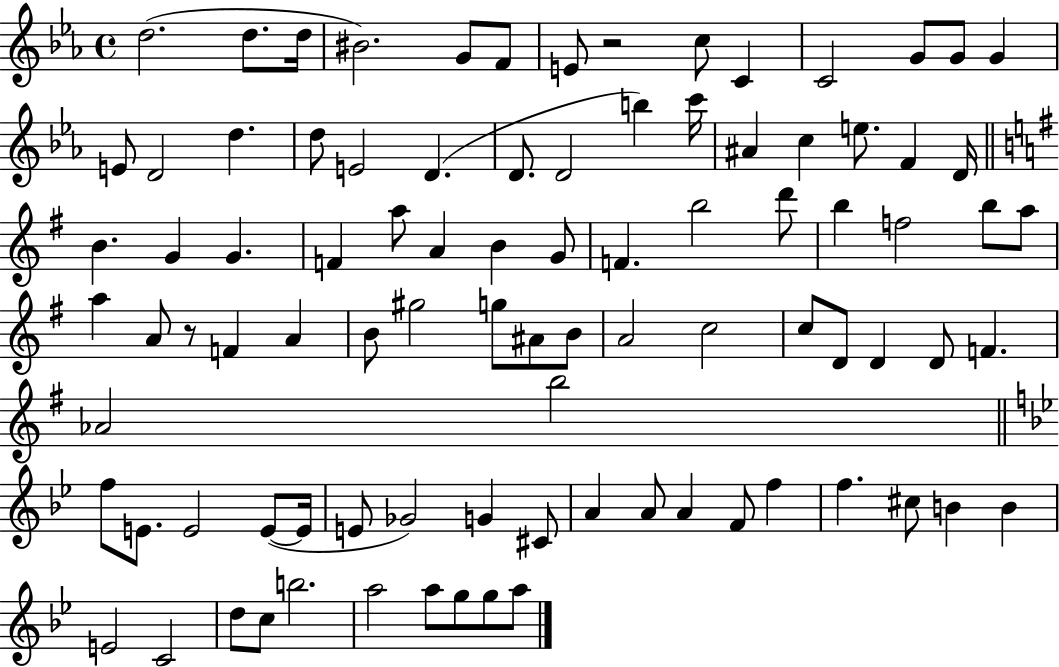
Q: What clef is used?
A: treble